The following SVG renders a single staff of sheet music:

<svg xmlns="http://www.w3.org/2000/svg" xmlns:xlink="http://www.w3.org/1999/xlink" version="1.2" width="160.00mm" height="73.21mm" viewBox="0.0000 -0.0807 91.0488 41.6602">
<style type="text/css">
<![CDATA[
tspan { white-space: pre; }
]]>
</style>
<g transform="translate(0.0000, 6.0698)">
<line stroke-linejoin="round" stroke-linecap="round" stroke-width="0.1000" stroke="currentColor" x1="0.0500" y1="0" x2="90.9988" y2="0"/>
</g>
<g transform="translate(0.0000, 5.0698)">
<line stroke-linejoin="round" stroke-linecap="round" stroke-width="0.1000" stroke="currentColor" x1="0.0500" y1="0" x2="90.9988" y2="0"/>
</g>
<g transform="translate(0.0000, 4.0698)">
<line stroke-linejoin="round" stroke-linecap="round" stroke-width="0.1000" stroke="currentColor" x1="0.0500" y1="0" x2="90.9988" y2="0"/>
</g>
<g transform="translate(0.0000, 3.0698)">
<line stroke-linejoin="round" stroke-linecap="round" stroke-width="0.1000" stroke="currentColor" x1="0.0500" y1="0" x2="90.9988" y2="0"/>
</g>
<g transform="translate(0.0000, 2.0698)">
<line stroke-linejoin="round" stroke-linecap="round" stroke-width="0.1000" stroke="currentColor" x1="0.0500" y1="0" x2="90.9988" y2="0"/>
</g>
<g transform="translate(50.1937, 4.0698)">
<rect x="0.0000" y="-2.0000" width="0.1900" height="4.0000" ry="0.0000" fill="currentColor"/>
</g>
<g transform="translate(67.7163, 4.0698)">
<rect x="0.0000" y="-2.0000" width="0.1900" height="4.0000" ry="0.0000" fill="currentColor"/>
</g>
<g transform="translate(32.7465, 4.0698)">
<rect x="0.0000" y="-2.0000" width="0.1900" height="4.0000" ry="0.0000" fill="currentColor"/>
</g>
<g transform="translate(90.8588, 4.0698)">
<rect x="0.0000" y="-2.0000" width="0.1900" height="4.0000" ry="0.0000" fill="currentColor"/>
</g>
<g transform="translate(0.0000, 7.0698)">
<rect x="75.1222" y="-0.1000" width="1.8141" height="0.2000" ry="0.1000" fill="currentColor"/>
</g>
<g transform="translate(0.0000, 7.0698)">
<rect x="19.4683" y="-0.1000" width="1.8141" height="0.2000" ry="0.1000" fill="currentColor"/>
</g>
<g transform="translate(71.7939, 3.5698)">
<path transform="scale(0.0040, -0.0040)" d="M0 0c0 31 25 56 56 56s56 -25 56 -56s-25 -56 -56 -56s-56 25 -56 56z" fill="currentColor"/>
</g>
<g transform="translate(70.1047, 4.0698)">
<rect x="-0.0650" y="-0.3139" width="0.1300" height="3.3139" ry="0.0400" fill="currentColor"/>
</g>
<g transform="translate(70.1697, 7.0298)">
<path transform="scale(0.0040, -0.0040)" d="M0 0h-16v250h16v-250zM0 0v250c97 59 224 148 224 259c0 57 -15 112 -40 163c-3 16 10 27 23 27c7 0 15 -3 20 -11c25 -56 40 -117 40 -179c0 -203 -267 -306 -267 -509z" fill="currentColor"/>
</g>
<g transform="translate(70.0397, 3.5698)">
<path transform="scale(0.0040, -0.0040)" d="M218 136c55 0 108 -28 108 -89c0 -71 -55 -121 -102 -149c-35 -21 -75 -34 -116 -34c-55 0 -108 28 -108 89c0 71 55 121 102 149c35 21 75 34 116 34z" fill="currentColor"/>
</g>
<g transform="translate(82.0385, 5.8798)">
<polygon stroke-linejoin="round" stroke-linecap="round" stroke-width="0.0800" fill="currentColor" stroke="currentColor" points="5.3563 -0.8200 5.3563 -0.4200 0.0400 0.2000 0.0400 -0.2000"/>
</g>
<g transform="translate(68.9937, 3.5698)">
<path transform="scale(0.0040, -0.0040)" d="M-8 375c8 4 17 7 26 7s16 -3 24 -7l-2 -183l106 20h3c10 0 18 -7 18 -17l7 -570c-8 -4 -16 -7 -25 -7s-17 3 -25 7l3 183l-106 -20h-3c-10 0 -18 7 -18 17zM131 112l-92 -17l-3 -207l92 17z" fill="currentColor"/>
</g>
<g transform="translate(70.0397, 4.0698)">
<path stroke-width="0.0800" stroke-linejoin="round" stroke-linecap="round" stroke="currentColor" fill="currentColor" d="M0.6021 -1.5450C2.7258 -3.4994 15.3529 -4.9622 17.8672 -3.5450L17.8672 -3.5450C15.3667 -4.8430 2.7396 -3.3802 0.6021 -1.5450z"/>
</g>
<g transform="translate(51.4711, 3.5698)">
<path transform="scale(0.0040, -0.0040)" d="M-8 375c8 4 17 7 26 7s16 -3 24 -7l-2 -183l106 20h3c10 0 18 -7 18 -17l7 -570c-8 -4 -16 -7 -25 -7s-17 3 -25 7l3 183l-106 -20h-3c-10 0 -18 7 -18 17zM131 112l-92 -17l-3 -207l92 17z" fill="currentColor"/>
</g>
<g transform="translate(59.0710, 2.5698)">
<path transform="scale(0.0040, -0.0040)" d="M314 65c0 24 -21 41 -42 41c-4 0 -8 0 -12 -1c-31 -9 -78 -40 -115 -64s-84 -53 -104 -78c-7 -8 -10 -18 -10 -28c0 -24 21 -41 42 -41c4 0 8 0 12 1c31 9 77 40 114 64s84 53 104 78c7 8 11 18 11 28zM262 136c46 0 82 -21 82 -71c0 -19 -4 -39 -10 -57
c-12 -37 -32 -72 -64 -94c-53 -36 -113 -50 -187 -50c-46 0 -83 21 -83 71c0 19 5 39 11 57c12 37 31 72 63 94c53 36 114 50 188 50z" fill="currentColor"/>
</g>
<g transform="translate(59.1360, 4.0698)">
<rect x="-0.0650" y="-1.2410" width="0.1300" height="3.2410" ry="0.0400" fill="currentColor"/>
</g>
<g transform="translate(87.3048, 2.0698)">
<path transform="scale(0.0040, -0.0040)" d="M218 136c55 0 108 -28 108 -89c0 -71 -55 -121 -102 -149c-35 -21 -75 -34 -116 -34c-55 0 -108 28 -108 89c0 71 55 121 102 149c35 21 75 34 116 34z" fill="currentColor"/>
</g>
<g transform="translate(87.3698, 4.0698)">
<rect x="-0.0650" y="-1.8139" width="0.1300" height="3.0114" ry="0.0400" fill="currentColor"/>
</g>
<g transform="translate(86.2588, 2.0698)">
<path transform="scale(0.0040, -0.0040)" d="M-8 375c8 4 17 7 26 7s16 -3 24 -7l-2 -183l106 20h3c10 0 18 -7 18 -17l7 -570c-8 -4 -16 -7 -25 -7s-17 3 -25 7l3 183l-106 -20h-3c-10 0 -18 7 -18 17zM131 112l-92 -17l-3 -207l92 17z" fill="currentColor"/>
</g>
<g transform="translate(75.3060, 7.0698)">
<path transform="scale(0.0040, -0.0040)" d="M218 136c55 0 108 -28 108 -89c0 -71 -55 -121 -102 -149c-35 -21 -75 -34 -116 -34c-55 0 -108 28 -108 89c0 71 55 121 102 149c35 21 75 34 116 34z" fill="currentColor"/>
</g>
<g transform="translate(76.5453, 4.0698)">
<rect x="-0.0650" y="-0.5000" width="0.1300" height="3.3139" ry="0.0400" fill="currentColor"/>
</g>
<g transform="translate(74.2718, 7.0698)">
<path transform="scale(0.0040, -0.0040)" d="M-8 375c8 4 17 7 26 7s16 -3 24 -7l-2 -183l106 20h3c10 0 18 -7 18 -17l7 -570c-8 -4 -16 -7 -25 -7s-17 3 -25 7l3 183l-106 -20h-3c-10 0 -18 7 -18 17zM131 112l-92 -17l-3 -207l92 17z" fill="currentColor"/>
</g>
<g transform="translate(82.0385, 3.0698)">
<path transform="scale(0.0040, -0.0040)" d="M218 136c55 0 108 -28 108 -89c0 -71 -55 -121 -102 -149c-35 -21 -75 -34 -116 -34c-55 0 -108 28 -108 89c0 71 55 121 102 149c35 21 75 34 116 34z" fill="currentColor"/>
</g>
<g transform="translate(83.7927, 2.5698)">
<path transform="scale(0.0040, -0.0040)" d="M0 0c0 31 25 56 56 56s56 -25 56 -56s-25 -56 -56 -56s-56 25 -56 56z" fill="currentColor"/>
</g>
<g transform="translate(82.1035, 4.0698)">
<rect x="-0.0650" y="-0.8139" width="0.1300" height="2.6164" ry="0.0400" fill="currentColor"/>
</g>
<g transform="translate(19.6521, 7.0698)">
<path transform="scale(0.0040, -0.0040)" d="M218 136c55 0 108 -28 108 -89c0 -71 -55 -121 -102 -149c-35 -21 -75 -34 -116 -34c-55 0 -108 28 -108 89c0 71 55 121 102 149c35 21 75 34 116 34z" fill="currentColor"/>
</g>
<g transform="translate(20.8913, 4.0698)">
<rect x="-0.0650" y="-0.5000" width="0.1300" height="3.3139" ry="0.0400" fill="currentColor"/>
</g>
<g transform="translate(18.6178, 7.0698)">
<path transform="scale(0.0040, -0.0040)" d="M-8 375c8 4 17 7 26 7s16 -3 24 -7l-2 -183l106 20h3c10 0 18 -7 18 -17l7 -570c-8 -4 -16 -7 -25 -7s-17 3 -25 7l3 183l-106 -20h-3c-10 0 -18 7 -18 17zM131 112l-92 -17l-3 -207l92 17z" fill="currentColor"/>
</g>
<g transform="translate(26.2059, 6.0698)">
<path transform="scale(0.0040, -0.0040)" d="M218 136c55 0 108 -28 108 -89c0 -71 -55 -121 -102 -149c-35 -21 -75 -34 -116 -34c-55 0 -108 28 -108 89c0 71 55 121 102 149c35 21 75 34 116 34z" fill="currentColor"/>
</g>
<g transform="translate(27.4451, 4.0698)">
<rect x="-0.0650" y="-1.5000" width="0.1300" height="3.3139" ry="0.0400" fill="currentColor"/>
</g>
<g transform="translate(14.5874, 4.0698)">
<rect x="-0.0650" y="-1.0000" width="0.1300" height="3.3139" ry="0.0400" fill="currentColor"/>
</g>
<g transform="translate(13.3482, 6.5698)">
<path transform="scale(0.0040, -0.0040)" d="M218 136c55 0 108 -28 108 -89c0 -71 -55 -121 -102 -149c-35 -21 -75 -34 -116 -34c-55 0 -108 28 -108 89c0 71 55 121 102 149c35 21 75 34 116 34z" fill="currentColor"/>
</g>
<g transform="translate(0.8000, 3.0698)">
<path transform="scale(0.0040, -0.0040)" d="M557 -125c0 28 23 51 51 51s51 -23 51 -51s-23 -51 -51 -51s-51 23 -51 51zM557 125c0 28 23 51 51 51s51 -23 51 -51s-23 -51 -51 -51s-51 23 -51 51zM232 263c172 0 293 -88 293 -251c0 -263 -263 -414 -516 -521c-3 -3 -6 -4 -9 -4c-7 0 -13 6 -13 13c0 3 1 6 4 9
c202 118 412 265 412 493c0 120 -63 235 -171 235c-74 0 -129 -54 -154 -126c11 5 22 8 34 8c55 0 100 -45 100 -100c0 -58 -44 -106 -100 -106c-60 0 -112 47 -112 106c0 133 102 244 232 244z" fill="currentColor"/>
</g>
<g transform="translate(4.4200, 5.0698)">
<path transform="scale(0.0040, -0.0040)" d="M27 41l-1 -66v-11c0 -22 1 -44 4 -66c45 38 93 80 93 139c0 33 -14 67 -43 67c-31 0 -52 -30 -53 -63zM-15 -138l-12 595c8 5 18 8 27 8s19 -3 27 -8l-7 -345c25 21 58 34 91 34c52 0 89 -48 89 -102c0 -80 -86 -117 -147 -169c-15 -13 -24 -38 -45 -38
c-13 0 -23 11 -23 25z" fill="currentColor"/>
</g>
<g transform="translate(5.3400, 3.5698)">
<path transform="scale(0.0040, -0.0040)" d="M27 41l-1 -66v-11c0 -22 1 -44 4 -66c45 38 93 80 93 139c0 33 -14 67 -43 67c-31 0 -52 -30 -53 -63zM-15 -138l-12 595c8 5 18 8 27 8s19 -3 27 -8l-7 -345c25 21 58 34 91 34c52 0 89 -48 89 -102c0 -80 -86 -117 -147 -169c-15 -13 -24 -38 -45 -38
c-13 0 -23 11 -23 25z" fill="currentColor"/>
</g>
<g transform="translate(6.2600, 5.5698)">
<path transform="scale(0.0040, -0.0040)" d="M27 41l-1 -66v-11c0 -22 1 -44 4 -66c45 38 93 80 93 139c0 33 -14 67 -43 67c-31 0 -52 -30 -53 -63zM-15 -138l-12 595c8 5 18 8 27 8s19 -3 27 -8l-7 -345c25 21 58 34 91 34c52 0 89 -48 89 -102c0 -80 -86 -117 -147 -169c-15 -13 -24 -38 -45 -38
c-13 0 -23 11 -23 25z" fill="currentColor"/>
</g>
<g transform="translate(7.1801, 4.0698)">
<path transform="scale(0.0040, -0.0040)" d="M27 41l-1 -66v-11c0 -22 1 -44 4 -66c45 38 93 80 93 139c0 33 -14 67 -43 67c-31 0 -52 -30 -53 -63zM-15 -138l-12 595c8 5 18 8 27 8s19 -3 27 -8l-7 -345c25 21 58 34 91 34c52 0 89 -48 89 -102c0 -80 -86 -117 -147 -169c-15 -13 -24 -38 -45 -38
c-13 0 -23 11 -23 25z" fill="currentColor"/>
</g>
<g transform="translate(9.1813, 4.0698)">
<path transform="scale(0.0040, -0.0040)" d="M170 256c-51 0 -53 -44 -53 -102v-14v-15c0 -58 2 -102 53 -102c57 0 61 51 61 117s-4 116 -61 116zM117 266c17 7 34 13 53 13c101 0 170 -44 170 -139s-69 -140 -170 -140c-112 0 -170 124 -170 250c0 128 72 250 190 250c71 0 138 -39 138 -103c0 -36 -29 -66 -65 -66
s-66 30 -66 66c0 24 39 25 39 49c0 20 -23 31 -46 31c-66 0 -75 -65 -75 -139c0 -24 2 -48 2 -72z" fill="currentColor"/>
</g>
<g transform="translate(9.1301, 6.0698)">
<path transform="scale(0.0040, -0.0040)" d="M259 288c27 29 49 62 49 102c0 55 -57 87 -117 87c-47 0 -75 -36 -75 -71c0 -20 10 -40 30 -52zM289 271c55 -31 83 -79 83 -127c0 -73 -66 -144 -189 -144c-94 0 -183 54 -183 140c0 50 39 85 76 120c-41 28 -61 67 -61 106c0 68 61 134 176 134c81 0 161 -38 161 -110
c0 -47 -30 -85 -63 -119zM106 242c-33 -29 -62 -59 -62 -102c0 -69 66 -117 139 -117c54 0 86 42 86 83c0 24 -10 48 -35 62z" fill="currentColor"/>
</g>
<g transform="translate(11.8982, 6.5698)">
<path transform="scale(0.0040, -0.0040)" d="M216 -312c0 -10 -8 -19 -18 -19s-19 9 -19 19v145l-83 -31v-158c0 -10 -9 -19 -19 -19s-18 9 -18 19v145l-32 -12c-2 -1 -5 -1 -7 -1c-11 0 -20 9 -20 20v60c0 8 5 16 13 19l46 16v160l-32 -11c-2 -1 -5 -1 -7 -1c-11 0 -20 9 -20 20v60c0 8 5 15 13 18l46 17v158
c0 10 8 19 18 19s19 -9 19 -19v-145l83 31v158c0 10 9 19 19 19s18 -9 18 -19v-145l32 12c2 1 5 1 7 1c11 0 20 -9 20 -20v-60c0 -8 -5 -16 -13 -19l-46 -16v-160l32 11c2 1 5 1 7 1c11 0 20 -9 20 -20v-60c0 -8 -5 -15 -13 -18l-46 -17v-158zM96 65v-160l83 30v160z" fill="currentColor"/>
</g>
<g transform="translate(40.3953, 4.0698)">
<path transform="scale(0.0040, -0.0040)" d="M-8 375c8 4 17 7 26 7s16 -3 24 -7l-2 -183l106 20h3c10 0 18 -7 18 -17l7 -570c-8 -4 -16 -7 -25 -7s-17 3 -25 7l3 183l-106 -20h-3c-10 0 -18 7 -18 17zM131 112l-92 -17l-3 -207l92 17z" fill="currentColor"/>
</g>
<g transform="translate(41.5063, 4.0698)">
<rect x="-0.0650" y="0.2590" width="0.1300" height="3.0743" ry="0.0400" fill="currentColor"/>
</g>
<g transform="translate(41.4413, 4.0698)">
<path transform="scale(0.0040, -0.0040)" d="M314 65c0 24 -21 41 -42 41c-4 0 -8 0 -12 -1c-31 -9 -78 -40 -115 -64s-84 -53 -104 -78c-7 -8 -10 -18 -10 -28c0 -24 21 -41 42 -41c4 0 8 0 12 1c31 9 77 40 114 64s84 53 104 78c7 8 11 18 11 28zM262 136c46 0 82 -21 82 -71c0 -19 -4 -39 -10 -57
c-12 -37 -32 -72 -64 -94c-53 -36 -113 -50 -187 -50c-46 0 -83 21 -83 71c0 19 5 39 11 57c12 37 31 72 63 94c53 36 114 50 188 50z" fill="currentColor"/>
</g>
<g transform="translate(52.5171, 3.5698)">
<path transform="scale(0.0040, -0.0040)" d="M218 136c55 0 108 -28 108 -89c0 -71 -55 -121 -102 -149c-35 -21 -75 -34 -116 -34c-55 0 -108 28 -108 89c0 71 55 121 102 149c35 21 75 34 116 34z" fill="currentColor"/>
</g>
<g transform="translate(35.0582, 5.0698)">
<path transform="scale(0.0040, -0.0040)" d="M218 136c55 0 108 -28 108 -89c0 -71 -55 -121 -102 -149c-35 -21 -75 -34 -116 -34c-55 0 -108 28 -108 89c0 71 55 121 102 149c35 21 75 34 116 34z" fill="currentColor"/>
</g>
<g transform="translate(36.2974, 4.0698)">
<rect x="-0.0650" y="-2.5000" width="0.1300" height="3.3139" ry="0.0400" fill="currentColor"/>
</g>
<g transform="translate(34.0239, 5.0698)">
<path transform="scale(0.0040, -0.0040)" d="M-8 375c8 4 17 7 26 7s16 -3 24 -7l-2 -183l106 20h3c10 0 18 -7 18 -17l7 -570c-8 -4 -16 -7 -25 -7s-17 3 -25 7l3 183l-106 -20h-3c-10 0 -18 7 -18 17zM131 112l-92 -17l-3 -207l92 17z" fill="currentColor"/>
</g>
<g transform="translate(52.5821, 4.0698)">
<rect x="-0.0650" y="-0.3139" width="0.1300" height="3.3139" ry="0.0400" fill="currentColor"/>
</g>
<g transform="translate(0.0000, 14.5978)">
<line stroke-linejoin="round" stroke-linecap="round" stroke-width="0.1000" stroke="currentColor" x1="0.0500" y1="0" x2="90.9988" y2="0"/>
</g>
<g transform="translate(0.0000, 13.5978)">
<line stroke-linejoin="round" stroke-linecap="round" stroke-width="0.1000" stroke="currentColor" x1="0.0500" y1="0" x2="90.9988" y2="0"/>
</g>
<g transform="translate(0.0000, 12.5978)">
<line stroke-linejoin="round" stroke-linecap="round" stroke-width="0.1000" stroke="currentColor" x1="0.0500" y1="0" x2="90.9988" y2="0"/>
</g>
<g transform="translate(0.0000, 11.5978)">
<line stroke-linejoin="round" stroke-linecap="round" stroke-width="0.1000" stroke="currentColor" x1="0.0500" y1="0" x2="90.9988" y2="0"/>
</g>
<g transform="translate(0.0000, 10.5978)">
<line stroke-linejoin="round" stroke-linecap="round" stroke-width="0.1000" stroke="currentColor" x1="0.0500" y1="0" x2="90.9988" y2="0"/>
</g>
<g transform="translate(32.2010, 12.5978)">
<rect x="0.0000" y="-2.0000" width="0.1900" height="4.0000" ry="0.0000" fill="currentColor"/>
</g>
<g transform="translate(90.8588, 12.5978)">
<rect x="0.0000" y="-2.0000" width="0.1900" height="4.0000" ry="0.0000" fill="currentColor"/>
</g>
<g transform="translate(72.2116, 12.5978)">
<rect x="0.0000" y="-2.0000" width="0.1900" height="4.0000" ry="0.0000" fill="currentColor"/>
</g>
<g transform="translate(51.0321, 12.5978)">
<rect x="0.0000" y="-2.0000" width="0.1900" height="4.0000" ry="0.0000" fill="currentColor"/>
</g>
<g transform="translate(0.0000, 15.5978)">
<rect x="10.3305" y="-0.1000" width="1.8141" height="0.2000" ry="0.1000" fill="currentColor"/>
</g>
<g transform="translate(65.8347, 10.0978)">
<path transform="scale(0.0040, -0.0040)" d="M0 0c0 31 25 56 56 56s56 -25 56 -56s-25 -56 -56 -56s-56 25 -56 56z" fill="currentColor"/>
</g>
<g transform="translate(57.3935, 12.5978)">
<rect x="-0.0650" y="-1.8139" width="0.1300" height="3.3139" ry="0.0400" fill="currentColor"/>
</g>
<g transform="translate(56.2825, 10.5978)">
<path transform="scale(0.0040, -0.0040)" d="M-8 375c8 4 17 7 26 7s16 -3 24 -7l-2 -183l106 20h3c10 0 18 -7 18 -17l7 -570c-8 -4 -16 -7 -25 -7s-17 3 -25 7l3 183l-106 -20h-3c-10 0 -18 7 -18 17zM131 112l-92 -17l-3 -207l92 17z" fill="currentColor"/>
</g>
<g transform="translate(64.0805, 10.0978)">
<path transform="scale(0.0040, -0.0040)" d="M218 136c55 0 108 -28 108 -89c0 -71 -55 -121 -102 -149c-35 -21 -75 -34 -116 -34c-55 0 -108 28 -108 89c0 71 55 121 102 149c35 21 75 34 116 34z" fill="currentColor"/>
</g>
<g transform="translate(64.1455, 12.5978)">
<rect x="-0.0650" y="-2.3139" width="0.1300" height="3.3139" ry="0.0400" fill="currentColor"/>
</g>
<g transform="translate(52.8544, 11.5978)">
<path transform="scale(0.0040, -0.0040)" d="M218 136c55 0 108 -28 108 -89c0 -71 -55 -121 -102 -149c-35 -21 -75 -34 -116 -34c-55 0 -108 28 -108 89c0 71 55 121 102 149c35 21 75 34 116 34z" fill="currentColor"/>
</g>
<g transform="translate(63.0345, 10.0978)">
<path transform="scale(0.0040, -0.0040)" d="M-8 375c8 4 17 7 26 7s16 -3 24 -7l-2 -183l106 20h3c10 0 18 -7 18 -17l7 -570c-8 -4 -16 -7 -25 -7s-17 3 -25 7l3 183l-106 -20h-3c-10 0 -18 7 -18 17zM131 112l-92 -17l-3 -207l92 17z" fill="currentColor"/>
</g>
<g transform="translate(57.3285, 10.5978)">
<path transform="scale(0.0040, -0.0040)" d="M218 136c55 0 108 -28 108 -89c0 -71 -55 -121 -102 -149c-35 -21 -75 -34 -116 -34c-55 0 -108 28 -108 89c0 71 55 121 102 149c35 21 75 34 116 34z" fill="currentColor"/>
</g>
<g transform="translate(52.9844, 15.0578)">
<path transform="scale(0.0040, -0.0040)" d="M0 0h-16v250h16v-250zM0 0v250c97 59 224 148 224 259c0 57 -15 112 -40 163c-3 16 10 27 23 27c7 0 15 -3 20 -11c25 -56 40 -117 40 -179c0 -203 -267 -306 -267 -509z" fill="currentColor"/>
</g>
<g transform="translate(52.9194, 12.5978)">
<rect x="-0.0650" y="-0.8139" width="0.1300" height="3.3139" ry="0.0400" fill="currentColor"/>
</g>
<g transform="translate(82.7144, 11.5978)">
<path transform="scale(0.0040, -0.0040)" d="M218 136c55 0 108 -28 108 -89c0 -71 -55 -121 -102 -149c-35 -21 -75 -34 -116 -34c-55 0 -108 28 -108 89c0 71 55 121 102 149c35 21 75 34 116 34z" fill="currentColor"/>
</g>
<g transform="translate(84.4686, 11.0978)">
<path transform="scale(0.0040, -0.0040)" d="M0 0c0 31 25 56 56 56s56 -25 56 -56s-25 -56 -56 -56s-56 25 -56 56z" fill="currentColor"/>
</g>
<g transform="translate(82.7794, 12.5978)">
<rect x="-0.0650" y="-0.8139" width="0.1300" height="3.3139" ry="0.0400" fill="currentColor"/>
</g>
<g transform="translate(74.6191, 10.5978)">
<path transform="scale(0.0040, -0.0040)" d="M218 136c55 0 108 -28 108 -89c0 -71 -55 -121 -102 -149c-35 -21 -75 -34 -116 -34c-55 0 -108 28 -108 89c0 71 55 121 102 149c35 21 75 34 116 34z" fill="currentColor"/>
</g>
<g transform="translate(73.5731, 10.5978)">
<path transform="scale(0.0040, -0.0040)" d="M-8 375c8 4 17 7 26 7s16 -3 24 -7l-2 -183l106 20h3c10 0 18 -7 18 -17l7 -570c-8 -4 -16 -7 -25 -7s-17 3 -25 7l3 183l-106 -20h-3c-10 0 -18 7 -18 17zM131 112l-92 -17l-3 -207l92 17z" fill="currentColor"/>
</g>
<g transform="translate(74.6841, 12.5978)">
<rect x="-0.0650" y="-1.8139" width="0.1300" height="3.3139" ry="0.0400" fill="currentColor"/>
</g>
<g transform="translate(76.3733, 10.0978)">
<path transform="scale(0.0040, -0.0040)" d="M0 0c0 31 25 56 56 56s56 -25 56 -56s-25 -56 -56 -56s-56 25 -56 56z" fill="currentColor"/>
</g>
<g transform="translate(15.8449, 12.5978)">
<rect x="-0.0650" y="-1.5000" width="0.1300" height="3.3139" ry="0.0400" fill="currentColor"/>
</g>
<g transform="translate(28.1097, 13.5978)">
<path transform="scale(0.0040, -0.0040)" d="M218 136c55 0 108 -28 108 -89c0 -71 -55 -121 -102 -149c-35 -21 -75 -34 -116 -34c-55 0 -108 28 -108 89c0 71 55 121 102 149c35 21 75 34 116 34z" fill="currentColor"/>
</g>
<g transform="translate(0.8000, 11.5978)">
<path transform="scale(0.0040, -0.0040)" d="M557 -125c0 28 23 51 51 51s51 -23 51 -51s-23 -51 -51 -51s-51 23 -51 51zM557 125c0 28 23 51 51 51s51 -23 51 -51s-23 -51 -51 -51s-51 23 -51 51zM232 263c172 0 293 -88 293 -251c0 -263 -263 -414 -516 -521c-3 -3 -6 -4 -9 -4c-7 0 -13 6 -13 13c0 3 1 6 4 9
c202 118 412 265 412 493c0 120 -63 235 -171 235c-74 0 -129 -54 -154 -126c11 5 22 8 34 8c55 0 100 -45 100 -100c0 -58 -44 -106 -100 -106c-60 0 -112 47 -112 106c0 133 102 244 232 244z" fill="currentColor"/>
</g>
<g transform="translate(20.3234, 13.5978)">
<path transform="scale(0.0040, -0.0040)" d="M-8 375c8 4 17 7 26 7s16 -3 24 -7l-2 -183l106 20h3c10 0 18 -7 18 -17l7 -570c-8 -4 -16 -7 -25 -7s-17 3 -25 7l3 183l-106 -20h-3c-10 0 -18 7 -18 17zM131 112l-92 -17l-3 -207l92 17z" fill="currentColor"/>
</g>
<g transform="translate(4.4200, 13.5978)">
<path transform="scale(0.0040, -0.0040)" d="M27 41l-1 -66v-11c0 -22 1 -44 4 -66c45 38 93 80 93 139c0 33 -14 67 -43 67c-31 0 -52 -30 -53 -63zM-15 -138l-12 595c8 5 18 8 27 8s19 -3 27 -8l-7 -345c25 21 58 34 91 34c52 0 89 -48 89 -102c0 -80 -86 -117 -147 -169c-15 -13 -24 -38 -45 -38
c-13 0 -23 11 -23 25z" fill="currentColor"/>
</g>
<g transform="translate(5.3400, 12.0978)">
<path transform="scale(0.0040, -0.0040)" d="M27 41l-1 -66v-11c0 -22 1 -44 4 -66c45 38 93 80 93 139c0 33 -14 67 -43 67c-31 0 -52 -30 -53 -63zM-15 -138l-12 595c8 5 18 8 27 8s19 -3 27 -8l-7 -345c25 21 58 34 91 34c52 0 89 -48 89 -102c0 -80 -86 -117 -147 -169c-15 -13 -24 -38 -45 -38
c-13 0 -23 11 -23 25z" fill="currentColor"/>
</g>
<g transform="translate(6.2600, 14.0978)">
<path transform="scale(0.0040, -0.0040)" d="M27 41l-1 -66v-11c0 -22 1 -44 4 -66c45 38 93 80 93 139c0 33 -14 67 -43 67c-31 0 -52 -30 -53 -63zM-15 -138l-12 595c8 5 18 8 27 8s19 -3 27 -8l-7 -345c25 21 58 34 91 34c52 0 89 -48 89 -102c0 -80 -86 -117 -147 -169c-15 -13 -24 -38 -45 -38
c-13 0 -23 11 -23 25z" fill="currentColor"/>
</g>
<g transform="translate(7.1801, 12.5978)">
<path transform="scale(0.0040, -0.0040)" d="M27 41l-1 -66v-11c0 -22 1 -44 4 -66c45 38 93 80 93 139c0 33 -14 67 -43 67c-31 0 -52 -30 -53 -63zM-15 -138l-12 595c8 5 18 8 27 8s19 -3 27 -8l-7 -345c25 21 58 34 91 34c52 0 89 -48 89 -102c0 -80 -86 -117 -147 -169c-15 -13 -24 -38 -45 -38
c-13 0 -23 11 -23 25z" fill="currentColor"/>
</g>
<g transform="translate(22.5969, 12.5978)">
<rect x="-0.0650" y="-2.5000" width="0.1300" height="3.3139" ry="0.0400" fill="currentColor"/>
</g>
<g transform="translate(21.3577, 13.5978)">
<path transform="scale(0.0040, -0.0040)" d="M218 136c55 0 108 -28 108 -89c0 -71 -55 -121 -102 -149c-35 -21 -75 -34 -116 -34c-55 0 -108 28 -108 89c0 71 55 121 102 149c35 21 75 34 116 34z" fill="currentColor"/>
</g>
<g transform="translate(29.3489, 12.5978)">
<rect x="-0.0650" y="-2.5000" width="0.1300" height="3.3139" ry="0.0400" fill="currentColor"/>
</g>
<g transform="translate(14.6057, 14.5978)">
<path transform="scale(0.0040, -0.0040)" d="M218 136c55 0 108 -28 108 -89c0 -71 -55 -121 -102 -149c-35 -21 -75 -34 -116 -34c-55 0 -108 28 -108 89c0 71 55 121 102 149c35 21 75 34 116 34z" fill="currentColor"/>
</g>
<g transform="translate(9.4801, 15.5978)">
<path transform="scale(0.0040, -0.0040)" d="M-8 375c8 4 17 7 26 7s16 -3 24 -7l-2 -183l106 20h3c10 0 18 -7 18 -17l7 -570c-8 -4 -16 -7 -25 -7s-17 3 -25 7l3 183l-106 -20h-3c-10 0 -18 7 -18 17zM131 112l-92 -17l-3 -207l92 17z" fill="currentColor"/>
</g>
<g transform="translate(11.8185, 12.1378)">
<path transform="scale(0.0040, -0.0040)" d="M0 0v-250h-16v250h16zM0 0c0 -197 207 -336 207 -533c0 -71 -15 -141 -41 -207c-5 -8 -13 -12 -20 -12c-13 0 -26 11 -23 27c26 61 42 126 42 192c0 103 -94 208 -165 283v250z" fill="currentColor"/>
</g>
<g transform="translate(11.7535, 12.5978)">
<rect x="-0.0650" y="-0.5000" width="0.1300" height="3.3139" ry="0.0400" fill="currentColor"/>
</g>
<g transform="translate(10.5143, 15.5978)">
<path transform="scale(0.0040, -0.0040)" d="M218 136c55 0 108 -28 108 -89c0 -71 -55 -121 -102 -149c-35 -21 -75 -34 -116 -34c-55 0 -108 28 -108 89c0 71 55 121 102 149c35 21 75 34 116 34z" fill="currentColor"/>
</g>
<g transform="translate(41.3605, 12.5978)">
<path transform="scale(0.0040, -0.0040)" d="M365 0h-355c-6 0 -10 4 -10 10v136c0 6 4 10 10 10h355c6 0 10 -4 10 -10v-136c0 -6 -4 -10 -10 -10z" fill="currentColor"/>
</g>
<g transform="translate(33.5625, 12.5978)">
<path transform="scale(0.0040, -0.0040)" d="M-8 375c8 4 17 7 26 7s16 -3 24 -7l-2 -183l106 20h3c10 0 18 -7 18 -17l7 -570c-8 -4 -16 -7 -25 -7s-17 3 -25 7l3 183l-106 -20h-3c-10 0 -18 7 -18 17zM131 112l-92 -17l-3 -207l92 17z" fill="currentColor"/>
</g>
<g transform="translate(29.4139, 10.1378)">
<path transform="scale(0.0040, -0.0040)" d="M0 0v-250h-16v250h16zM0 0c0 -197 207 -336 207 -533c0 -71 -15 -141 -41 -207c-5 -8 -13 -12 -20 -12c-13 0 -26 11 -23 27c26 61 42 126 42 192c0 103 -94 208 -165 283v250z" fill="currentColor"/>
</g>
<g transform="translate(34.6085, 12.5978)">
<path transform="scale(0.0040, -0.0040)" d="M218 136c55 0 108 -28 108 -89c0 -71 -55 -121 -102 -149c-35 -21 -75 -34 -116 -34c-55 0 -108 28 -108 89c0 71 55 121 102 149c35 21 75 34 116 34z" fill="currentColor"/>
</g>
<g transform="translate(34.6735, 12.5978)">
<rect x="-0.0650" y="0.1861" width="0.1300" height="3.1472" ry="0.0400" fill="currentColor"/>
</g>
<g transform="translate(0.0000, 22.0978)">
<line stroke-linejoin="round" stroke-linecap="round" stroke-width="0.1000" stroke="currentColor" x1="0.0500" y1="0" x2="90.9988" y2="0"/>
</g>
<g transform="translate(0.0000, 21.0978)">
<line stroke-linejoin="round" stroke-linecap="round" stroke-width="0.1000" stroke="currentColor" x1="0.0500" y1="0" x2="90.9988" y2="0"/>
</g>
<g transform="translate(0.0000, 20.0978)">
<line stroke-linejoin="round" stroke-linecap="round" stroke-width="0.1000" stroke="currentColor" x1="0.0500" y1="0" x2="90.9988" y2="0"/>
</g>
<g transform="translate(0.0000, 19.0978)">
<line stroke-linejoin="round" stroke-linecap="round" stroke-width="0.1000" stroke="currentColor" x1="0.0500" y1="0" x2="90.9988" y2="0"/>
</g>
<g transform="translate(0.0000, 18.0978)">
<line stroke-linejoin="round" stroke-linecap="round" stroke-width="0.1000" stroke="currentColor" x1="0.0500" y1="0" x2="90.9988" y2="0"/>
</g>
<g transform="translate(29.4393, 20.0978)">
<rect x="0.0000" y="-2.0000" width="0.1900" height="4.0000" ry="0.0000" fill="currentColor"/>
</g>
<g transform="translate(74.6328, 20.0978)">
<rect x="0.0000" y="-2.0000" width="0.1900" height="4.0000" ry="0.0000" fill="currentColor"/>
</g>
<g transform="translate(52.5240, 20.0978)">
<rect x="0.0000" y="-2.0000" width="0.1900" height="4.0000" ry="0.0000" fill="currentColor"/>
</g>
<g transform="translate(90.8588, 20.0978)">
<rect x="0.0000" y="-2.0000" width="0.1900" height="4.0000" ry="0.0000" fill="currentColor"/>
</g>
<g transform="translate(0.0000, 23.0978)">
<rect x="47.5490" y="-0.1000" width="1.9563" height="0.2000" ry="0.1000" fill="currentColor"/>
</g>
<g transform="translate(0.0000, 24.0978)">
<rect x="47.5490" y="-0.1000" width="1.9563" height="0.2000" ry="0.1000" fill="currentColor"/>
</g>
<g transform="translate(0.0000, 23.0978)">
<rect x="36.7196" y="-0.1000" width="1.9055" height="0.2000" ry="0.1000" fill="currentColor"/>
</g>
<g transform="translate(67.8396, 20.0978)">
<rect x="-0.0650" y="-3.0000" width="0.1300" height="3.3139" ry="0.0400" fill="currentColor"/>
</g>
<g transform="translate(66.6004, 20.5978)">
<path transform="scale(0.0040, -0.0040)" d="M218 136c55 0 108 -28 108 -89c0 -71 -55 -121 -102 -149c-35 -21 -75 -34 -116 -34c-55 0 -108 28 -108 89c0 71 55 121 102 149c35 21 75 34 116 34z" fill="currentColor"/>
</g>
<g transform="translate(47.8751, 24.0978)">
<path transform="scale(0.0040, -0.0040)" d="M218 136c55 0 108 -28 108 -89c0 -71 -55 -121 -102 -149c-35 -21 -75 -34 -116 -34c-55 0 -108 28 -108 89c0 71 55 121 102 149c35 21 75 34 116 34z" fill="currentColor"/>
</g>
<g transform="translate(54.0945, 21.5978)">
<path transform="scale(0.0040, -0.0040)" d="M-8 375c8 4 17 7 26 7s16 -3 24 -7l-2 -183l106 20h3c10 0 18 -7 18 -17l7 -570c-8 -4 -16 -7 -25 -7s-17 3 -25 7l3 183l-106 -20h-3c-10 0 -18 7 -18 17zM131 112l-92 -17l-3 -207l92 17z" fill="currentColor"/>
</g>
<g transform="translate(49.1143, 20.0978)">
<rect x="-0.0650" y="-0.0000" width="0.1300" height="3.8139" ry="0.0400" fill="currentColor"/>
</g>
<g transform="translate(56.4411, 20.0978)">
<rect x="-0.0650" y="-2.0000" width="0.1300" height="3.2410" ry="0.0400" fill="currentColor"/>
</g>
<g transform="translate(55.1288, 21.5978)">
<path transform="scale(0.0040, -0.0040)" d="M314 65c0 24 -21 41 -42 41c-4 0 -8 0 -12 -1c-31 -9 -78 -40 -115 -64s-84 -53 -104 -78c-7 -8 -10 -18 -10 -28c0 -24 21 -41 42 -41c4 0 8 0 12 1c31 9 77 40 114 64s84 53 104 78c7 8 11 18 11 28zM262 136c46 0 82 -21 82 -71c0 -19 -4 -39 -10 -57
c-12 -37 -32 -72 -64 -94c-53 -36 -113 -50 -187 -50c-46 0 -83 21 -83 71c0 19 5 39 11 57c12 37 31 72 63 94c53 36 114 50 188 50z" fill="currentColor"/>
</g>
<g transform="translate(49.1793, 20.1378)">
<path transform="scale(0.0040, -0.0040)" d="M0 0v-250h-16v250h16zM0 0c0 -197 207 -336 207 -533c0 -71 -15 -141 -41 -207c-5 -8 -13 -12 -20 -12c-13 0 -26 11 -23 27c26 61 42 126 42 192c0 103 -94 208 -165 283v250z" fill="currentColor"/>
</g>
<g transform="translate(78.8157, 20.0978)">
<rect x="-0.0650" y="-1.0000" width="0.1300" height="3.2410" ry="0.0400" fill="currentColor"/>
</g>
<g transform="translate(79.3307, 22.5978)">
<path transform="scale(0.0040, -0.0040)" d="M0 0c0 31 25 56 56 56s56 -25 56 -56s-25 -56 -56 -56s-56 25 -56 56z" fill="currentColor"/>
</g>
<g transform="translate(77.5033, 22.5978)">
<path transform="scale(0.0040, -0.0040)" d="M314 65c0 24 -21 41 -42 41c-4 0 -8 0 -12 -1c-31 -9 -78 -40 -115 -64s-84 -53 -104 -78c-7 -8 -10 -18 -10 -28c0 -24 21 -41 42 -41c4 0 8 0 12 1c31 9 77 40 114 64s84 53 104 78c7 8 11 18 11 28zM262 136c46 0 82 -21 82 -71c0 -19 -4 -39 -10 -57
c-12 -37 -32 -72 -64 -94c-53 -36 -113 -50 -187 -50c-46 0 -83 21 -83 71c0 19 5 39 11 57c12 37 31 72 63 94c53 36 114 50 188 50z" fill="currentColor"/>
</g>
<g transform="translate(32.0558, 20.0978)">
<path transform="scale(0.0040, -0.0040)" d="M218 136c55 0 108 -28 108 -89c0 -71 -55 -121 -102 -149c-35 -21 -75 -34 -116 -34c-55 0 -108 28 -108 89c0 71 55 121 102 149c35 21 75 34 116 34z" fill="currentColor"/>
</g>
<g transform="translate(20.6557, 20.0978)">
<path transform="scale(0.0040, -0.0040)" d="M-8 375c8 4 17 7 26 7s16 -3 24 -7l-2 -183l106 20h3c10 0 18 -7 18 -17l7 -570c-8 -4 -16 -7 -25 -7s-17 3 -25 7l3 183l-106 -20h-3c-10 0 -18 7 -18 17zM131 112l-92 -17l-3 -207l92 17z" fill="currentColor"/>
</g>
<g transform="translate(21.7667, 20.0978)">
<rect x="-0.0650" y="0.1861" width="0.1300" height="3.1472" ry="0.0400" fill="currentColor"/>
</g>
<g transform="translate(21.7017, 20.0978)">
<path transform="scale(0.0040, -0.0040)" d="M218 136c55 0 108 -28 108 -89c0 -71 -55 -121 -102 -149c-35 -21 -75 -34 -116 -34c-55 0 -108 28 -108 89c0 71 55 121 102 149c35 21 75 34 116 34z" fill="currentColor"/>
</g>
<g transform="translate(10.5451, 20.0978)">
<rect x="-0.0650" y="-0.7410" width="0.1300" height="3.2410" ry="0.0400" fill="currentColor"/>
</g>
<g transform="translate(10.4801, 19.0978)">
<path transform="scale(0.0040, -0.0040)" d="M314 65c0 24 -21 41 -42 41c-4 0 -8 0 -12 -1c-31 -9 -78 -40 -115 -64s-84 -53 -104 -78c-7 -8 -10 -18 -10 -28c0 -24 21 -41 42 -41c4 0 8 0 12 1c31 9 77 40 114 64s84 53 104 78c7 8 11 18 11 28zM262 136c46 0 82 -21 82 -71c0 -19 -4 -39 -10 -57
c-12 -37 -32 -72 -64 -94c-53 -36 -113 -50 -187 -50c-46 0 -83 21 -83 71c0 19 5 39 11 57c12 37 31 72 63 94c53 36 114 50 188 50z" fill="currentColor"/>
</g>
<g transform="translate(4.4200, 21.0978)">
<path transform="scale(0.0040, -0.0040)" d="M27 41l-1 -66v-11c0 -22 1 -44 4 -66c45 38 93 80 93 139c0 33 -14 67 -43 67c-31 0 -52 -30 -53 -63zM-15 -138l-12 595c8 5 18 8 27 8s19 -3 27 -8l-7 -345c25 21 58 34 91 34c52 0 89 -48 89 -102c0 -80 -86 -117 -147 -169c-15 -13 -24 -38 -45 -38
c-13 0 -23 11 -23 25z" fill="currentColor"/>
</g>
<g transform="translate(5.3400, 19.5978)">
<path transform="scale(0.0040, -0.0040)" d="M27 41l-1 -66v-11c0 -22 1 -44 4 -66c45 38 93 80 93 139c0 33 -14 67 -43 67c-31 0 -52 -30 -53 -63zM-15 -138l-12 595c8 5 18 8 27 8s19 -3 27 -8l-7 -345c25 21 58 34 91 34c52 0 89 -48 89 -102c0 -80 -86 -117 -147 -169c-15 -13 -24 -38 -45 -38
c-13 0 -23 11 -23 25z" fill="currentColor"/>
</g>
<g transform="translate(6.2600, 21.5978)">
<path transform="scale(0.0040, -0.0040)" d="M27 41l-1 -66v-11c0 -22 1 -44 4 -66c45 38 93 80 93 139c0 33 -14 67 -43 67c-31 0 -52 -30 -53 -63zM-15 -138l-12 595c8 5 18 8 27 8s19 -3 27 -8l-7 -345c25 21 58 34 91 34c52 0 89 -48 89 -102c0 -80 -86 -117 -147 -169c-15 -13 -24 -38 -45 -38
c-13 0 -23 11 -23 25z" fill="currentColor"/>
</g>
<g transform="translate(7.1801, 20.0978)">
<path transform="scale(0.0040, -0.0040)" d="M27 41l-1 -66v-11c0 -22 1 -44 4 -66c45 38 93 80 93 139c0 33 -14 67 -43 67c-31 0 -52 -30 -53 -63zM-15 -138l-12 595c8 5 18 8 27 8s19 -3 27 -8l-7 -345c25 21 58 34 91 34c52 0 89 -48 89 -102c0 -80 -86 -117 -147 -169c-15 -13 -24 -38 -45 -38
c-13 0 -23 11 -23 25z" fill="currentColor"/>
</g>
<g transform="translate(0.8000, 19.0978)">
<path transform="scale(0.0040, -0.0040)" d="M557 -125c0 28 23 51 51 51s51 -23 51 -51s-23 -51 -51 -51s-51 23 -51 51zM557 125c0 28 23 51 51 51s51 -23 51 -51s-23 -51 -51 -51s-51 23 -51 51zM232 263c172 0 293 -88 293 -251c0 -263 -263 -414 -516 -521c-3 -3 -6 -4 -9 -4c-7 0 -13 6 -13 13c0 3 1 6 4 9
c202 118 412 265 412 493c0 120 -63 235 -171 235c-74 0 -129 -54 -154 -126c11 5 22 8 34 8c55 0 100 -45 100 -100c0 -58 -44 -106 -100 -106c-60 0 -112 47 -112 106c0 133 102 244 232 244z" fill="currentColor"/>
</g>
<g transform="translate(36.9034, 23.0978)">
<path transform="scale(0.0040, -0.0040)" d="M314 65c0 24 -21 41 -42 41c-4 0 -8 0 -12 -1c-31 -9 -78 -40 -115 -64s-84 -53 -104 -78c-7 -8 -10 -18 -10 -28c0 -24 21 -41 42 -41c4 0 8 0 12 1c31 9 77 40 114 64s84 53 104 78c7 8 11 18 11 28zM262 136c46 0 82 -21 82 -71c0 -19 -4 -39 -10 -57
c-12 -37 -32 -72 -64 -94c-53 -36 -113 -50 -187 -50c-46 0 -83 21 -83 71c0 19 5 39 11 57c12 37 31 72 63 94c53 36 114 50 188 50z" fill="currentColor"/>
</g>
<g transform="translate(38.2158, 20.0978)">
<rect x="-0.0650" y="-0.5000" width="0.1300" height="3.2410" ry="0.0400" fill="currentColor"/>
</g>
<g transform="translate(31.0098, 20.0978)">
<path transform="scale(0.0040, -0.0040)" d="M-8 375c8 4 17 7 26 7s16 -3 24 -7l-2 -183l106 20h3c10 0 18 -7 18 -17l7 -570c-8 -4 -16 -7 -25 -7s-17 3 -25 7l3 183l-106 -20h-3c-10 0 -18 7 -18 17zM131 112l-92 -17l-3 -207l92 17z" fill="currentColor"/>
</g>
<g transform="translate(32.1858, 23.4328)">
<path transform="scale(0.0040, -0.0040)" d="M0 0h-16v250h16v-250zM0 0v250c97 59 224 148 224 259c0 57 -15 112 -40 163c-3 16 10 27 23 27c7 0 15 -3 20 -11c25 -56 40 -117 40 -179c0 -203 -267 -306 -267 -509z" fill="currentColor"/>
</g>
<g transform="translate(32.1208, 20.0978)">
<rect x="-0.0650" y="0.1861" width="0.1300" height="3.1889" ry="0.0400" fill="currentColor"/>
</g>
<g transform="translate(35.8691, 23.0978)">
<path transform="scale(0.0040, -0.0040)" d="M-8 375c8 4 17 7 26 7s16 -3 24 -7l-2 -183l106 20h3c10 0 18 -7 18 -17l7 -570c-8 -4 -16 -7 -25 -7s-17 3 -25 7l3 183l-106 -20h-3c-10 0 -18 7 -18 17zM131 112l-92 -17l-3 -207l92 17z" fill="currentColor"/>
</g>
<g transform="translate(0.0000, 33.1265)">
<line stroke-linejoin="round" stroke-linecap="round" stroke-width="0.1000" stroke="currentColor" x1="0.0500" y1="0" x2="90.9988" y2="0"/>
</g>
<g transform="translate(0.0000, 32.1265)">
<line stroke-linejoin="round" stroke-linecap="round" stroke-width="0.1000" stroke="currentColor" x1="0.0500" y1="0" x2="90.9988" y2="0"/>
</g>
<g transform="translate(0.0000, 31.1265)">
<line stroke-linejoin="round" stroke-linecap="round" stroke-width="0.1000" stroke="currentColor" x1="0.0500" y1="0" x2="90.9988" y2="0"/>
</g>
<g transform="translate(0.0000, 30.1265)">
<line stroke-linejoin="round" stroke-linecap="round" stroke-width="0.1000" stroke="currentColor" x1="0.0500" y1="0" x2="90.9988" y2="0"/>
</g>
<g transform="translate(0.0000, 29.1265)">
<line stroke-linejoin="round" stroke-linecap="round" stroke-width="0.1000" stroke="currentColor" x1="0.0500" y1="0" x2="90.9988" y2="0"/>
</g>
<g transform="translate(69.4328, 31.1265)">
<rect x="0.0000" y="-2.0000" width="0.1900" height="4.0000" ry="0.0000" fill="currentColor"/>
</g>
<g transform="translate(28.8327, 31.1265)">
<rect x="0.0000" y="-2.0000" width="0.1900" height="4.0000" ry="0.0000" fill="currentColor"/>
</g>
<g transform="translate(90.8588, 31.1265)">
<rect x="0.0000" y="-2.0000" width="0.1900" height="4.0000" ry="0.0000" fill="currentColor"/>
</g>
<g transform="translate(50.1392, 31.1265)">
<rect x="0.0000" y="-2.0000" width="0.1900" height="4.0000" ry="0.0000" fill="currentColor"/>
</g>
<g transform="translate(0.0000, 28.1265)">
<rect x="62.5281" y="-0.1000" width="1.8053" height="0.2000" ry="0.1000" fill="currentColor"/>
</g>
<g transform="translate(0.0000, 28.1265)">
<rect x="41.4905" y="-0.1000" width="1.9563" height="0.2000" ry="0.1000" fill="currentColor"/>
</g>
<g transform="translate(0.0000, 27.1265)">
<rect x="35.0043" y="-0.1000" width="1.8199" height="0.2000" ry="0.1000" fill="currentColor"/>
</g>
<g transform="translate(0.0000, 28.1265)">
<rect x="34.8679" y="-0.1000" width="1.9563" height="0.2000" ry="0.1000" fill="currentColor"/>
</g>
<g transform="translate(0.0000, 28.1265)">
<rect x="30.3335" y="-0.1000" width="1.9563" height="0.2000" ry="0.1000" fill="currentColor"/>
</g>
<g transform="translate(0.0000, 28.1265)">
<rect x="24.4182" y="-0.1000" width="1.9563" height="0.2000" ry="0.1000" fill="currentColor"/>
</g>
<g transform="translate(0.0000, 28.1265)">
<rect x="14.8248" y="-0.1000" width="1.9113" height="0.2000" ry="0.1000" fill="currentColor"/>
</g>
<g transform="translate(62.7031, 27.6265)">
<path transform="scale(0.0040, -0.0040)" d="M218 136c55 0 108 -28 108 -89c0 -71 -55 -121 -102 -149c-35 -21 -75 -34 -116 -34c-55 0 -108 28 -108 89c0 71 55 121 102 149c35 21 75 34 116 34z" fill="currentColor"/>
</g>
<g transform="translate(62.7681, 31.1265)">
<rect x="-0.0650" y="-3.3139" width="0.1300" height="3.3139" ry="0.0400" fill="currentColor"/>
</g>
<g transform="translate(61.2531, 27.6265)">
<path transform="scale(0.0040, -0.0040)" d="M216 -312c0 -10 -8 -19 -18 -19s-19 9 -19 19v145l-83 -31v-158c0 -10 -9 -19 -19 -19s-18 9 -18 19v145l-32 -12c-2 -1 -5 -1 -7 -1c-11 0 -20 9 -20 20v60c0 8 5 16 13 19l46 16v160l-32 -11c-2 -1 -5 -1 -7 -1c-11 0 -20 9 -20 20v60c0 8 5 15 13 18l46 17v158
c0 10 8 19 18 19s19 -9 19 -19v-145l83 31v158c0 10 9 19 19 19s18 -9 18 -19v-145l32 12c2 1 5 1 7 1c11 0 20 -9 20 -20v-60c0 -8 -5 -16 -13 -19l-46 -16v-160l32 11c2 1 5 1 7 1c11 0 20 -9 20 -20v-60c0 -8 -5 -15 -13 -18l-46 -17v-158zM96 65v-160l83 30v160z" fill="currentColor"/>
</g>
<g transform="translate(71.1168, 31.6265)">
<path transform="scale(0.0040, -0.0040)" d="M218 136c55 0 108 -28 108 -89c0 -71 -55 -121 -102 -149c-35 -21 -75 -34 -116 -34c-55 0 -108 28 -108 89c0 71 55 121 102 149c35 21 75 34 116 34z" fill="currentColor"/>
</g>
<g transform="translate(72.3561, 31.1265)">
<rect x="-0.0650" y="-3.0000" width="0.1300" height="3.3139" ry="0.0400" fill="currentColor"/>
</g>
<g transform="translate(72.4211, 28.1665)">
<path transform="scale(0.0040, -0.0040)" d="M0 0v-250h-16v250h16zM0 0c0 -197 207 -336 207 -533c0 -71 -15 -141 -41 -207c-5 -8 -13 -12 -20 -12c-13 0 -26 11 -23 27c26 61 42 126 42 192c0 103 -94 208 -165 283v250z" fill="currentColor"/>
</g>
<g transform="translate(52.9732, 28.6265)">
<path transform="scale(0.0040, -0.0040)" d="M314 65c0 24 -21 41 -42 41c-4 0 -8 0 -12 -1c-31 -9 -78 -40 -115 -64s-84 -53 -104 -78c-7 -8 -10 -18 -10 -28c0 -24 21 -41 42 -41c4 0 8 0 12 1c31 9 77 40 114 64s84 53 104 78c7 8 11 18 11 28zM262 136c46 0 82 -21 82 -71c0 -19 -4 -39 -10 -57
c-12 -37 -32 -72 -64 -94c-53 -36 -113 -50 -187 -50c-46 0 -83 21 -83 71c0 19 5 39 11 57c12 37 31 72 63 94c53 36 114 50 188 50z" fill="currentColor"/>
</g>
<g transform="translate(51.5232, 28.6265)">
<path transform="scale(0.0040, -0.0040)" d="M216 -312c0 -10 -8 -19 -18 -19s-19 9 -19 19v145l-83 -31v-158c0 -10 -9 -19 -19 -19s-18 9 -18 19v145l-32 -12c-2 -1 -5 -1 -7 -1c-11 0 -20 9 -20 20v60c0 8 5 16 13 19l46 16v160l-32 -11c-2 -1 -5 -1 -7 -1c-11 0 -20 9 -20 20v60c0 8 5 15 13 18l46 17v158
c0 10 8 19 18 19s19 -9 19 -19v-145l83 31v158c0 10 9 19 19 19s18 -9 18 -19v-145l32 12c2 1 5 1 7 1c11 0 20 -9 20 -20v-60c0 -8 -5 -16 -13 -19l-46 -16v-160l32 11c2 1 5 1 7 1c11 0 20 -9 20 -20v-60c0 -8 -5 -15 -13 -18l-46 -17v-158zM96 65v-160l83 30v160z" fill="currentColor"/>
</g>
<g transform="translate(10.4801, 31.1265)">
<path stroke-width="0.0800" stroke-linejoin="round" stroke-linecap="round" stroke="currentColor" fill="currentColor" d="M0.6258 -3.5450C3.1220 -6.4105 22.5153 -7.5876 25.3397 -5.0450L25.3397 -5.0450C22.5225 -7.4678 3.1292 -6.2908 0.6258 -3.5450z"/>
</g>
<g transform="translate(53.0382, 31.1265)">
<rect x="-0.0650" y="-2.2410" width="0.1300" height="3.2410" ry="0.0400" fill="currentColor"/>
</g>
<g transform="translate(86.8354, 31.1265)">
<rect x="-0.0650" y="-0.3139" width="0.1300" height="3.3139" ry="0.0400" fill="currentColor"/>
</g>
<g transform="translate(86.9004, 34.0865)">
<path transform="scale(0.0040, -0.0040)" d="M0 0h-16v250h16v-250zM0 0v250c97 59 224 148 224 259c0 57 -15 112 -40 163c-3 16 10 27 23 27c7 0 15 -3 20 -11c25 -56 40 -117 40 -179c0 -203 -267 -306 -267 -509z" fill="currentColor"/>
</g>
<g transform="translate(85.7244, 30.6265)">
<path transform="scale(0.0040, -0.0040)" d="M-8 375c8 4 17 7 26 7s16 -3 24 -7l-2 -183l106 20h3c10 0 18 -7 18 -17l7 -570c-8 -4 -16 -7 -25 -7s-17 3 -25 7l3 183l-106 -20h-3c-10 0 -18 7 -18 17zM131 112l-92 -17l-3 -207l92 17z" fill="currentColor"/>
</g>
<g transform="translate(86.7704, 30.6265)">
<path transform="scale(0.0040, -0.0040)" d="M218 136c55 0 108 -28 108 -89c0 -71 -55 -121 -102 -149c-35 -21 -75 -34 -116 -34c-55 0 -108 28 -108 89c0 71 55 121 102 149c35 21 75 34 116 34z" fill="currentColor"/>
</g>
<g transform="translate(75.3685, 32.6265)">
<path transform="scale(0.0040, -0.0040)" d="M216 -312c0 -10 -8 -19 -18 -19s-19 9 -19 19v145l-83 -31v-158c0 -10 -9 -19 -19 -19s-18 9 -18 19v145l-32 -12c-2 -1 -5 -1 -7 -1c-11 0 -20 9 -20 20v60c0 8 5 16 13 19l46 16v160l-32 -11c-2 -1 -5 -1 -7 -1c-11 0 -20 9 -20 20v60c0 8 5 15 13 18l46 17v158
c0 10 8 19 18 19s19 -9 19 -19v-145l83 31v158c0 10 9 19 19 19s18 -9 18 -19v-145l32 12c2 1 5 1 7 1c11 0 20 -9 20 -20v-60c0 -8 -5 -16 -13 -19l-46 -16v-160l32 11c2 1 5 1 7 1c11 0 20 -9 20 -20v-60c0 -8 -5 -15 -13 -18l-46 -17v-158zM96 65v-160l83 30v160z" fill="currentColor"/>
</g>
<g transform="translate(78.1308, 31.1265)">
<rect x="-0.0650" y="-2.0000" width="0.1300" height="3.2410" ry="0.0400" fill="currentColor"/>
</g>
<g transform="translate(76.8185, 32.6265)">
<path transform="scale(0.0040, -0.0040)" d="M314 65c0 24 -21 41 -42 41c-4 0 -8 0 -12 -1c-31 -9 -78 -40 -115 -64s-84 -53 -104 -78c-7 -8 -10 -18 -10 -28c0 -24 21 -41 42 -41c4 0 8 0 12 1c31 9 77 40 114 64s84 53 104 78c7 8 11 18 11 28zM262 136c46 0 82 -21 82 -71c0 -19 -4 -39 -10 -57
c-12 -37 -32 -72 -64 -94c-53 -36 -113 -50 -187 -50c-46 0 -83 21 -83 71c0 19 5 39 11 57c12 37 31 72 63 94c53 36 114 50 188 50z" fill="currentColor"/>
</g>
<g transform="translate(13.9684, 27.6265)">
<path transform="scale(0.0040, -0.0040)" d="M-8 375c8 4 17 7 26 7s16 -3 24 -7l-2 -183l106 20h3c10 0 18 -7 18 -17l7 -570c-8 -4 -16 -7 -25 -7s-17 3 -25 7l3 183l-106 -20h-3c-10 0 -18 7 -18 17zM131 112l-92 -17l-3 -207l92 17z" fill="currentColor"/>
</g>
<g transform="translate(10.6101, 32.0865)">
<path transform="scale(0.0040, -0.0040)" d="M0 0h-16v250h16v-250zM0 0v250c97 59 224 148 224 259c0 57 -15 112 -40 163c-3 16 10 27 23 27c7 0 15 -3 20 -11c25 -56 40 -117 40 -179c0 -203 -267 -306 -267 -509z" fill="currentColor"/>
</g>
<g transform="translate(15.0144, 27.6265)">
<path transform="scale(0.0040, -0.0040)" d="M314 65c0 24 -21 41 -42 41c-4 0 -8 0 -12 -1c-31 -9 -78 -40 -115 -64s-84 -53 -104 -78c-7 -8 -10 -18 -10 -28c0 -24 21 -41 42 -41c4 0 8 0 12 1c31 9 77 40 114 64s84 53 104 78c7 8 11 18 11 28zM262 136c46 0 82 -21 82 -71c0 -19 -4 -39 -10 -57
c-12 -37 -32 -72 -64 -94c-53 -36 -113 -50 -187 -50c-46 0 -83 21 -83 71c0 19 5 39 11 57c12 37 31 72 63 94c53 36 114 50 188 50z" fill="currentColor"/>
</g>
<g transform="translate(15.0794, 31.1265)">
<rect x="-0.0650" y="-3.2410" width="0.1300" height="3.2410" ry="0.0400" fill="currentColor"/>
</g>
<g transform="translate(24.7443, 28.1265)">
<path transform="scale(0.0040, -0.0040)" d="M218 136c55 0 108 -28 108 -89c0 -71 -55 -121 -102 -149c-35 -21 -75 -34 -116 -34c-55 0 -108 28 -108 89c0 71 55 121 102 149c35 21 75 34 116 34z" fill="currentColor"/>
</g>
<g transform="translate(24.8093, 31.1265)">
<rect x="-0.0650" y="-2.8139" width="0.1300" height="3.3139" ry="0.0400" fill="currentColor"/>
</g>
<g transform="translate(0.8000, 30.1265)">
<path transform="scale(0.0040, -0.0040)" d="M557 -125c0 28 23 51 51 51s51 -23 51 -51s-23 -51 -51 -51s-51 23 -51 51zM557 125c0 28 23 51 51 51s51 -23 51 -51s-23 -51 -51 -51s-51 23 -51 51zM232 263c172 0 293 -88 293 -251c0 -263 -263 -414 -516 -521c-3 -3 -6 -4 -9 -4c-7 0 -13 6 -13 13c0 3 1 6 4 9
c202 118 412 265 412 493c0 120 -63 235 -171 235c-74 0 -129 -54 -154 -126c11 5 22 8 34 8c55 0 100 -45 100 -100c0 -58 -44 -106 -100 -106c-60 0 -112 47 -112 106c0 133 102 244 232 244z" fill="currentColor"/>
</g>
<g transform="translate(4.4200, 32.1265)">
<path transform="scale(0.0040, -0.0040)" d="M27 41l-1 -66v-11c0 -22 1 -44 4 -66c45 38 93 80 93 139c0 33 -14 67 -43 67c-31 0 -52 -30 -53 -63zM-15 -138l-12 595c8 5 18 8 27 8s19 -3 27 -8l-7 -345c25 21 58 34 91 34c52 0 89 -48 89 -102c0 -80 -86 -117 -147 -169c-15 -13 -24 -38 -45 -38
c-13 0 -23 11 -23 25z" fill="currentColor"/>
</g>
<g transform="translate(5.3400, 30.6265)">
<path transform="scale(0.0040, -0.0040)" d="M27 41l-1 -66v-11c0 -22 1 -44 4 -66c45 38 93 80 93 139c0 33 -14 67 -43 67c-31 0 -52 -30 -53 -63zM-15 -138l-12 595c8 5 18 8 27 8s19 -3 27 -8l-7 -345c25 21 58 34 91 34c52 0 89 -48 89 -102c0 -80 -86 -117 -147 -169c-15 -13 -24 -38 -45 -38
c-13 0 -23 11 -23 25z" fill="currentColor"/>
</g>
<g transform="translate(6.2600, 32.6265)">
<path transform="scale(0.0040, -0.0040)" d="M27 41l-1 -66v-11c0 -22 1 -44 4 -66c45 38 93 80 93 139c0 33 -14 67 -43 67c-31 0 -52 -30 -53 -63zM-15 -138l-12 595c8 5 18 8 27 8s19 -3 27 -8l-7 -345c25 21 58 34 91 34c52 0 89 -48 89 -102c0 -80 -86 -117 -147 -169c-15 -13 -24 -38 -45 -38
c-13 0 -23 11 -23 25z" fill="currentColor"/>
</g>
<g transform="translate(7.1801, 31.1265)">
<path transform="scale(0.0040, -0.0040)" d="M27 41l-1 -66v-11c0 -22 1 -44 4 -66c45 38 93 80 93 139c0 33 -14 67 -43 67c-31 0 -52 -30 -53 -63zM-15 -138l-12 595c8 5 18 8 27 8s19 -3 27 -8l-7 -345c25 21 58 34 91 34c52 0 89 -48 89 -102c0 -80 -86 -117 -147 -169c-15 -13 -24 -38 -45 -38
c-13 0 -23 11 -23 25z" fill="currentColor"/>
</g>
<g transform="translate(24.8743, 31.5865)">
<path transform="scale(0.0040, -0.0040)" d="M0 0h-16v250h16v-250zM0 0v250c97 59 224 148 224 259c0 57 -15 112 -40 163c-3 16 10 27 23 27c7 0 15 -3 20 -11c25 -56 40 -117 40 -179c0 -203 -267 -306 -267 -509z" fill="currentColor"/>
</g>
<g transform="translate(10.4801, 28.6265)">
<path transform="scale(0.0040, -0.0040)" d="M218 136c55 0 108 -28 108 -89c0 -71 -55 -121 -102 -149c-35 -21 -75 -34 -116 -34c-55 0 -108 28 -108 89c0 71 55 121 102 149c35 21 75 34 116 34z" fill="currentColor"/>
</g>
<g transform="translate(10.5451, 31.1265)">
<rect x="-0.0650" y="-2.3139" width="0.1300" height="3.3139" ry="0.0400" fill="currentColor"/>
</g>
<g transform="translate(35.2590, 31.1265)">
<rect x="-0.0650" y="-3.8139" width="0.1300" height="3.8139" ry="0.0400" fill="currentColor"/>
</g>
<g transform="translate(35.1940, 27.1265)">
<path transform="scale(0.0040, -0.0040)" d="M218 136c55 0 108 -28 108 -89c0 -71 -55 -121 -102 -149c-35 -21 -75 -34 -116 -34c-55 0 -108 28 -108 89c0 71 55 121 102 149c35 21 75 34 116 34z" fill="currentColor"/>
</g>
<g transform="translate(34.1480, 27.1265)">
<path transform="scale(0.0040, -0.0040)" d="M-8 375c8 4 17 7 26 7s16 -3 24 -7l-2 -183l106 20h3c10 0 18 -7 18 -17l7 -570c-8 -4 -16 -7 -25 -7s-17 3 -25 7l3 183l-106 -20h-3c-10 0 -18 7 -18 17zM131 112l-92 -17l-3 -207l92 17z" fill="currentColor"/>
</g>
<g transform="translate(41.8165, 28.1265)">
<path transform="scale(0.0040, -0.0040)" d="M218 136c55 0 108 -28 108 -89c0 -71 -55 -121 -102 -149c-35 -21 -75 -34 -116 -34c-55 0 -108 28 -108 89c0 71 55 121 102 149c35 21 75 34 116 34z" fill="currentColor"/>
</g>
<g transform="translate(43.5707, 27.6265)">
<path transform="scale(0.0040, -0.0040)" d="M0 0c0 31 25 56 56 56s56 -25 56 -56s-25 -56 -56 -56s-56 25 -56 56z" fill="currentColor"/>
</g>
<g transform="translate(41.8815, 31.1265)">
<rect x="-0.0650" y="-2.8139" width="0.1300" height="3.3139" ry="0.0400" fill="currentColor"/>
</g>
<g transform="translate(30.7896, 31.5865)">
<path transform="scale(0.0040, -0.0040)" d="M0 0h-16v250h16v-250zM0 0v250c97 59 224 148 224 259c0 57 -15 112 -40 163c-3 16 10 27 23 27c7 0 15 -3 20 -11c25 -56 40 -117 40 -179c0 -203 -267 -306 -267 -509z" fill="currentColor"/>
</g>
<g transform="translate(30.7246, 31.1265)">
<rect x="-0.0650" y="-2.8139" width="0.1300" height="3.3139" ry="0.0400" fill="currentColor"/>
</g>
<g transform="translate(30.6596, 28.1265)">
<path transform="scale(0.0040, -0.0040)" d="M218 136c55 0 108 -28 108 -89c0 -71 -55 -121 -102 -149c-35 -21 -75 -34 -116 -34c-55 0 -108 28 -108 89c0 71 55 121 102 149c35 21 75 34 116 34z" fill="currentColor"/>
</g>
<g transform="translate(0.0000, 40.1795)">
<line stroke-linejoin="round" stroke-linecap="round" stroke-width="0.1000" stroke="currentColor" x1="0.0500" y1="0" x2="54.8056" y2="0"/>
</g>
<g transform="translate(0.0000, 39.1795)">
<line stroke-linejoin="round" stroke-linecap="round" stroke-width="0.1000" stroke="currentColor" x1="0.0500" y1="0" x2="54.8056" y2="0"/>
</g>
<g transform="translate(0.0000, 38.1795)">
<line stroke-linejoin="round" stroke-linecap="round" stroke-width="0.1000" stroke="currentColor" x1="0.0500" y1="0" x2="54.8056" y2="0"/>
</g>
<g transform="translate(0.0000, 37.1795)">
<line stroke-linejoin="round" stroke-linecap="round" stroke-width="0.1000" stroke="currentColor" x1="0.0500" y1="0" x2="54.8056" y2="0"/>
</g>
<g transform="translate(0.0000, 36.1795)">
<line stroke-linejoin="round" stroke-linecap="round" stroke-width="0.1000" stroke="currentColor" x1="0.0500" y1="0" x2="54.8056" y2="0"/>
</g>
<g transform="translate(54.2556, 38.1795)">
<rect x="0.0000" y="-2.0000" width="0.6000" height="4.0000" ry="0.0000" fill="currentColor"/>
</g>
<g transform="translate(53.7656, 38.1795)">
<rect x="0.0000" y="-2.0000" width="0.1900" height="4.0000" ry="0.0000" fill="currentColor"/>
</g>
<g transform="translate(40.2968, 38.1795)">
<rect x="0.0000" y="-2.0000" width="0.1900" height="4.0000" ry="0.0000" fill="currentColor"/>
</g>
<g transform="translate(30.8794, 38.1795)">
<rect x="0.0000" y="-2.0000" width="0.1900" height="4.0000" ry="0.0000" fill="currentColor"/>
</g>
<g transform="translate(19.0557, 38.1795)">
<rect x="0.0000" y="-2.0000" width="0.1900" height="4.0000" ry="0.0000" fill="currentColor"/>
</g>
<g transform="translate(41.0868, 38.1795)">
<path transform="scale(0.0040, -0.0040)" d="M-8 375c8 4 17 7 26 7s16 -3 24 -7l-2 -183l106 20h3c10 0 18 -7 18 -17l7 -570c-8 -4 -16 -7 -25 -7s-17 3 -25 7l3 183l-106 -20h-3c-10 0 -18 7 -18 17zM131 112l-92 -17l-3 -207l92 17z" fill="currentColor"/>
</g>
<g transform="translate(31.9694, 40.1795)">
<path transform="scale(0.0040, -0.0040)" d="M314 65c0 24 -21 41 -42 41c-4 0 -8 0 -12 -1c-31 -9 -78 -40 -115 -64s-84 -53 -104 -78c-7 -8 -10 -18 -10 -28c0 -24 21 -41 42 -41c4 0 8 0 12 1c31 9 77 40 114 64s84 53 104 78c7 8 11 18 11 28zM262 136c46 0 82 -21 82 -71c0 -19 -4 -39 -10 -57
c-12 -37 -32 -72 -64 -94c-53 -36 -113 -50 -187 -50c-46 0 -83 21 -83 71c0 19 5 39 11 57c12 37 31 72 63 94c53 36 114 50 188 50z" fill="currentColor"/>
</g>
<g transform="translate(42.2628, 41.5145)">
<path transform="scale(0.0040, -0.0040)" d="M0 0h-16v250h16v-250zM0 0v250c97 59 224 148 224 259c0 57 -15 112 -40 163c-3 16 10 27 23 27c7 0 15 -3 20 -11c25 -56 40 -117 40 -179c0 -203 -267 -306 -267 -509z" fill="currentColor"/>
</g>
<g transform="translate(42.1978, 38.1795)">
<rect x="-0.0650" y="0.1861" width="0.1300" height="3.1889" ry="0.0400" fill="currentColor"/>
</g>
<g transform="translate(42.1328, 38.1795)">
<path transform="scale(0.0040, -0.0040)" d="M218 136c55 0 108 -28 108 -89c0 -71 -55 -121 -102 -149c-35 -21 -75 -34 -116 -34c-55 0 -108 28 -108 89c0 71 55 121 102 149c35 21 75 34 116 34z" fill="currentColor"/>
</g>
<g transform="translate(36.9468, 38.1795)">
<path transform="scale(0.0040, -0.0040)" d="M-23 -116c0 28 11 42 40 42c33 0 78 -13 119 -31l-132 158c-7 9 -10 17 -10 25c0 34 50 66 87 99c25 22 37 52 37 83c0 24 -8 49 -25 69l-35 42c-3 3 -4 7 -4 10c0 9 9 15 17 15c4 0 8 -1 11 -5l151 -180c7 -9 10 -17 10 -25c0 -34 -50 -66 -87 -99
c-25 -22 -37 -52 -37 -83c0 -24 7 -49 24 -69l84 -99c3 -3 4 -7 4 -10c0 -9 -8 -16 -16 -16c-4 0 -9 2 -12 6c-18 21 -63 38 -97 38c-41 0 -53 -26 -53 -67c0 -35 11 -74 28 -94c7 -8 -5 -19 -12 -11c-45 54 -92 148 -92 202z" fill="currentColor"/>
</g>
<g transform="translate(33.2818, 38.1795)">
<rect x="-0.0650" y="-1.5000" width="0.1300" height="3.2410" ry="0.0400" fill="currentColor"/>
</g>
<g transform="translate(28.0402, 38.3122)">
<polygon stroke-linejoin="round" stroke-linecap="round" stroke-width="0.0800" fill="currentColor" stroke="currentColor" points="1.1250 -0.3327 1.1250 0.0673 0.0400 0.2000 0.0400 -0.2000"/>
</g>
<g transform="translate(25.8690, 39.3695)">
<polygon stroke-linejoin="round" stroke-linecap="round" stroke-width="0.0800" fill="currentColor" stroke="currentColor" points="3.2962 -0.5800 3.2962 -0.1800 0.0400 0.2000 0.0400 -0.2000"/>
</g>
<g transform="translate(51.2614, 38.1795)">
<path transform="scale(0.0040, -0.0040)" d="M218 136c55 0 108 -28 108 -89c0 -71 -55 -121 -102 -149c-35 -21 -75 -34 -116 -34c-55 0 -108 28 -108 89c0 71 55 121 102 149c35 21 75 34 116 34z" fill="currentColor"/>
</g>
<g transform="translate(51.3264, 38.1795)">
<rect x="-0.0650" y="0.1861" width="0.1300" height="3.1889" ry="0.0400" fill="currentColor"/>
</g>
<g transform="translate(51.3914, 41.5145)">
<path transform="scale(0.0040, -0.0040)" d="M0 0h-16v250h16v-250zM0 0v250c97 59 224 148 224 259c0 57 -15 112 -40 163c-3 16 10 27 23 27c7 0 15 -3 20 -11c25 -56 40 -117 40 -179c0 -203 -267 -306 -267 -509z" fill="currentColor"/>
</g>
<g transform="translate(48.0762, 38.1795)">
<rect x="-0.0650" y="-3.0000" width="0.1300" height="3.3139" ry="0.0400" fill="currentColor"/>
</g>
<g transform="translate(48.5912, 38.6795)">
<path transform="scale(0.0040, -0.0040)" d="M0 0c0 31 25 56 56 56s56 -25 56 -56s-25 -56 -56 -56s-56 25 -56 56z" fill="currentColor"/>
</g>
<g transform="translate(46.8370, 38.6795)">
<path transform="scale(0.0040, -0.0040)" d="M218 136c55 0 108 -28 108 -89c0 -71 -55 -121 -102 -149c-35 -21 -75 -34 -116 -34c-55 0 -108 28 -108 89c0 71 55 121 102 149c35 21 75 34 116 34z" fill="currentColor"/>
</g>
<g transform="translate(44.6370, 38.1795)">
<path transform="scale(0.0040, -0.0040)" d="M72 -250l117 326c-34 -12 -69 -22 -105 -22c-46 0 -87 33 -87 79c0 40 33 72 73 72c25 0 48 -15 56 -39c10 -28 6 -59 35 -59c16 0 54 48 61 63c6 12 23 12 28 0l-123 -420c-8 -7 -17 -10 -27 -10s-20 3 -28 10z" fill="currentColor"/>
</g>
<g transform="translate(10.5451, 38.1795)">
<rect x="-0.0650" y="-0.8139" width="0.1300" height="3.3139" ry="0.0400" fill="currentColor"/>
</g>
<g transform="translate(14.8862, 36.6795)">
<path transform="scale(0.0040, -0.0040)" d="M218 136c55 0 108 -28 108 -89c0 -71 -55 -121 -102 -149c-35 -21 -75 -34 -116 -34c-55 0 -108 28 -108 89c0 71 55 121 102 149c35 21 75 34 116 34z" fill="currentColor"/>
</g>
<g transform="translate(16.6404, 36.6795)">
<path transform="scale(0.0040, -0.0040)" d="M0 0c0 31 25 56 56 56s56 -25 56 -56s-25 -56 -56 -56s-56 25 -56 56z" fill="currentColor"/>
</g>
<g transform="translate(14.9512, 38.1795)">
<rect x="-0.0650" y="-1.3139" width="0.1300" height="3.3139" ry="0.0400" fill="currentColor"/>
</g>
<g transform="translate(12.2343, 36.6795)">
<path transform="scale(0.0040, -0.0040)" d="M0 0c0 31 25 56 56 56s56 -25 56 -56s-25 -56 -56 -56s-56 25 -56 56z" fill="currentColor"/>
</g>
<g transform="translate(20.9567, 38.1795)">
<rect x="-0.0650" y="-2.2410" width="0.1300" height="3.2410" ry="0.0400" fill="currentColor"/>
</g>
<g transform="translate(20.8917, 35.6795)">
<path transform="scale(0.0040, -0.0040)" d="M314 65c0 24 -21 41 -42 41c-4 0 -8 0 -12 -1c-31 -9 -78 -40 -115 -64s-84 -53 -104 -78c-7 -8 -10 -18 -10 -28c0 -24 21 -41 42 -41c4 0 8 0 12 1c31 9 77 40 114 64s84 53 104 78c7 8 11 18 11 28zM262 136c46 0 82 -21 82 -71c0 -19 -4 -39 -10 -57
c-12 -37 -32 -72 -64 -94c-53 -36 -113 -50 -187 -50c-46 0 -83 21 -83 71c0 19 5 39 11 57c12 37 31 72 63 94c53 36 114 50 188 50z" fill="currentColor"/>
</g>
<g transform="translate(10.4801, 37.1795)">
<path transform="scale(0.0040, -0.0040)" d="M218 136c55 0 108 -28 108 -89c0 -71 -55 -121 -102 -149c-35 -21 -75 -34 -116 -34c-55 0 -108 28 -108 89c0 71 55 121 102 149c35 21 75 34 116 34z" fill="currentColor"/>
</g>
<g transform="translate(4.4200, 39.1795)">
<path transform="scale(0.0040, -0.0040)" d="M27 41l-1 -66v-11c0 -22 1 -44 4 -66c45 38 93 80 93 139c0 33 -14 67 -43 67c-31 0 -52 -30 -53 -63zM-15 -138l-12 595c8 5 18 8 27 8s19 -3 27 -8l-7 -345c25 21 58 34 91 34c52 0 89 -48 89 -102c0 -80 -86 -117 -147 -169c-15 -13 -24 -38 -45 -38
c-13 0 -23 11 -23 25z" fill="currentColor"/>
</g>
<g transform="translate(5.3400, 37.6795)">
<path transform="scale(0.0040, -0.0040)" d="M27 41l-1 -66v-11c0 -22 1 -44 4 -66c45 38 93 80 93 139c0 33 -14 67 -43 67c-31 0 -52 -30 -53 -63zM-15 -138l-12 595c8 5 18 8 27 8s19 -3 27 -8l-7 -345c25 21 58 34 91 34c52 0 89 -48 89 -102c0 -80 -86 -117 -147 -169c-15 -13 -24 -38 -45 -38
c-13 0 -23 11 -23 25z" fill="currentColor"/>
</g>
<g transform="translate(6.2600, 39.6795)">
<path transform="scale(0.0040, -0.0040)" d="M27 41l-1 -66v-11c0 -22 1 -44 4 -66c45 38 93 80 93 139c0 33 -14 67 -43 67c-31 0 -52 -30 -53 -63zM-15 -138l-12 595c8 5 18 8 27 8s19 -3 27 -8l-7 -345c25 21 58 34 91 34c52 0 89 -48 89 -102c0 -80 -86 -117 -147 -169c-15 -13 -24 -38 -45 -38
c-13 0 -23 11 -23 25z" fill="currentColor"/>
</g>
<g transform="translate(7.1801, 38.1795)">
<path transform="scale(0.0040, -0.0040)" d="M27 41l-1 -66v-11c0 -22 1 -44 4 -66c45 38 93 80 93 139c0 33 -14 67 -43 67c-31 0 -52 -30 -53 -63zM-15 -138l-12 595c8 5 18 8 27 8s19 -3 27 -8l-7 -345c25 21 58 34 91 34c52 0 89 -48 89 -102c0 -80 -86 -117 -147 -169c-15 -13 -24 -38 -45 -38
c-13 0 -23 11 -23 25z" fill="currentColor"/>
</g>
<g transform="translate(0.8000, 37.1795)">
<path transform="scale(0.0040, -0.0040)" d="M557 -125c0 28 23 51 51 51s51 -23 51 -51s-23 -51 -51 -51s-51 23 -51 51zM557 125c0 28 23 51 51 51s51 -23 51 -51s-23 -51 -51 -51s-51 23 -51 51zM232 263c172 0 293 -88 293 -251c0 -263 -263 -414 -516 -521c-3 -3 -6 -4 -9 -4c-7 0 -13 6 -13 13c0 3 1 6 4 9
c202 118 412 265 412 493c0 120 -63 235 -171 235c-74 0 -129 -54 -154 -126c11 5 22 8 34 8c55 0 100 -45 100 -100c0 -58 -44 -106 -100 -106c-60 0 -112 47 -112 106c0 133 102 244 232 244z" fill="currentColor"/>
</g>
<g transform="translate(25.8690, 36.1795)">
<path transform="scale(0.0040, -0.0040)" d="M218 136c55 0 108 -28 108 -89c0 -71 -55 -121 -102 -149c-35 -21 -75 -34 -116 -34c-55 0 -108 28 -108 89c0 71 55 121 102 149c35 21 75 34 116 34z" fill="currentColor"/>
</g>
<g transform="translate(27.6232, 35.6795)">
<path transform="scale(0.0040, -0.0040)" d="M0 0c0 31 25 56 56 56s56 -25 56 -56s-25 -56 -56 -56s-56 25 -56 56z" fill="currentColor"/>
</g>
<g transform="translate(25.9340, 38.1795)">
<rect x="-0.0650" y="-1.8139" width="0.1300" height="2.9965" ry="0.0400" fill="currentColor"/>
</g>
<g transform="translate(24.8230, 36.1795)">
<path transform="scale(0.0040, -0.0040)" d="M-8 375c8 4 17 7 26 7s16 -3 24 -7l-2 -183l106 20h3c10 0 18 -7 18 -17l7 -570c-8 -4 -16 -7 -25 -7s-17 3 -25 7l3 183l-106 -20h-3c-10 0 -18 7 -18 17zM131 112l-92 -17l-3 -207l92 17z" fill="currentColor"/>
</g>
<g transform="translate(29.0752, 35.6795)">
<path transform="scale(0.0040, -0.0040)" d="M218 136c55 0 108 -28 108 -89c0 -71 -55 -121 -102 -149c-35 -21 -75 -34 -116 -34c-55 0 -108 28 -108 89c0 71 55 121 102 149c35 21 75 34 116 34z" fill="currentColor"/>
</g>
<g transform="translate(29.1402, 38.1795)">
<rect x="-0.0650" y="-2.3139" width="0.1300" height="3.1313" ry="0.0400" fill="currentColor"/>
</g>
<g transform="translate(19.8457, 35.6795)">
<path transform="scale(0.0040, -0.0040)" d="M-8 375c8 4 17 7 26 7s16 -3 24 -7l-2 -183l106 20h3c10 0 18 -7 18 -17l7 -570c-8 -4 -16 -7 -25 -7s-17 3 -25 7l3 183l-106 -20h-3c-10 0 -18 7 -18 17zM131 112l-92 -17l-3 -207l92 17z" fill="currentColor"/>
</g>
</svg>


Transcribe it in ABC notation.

X:1
T:
M:6/8
L:1/8
K:Ab clef=bass
^F,,2 =E,,2 G,,2 | =B,,2 =D,4 | =E,2 G,4 | (=E,3/2 =E,,2 F,3/2 =A,) |
=E,, G,,2 =B,,2 =B,, | =D,2 z4 | F, =A,2 =B,3 | =A,3 F,3 |
F,4 =D,2 | =D, =E,,4 C,, | =A,,4 C,2 | F,,6 |
(B, =D4 C | C =E2) C3 | ^B,4 ^D2 | C, ^A,,4 =E, |
F,3 G,3 | =B,4 =A,3/2 =B,/2 | G,,4 z2 | =D, z C,3 =D, |]